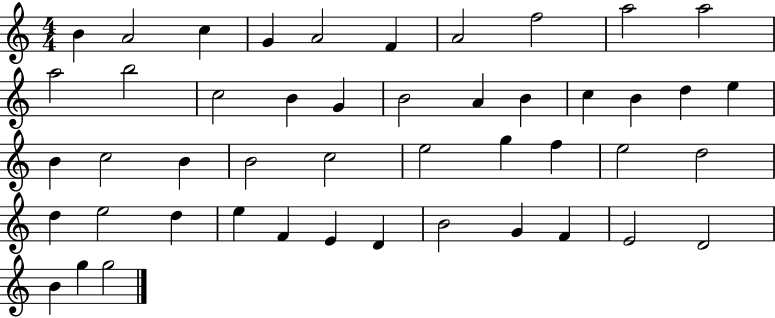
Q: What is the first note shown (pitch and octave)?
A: B4